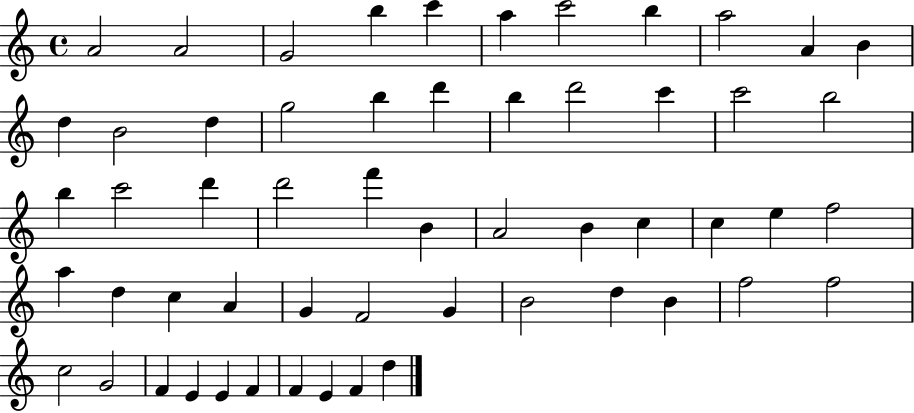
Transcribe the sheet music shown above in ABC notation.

X:1
T:
M:C
L:1/8
K:C
A4 A4 | G4 b2 c'2 | a2 c'4 b2 | a4 A2 B2 |
d2 B4 d2 | g4 b2 d'2 | b2 d'4 c'2 | c'4 b4 |
b2 c'4 d'2 | d'4 f'2 B2 | A4 B2 c2 | c2 e2 f4 |
a2 d2 c2 A2 | G2 F4 G2 | B4 d2 B2 | f4 f4 |
c4 G4 | F2 E2 E2 F2 | F2 E2 F2 d2 |]